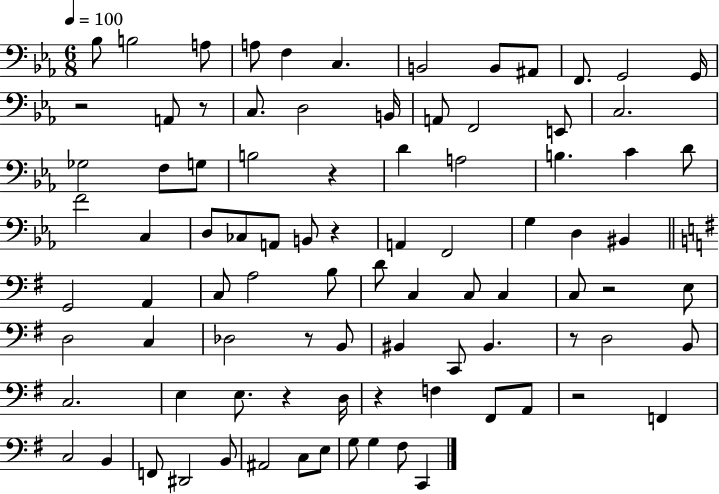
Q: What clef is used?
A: bass